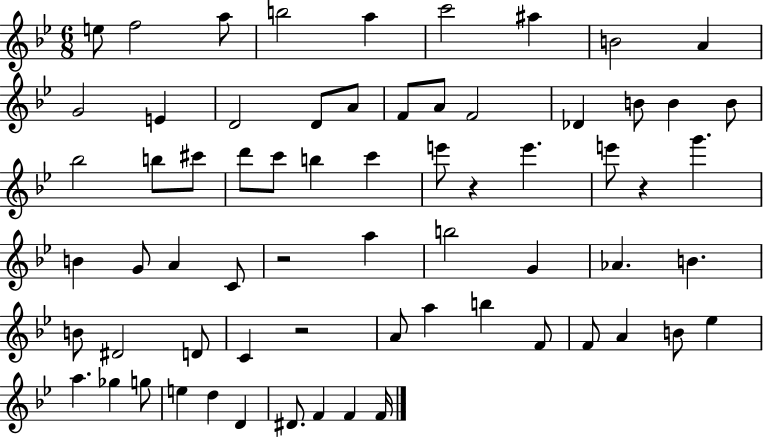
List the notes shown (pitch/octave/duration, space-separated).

E5/e F5/h A5/e B5/h A5/q C6/h A#5/q B4/h A4/q G4/h E4/q D4/h D4/e A4/e F4/e A4/e F4/h Db4/q B4/e B4/q B4/e Bb5/h B5/e C#6/e D6/e C6/e B5/q C6/q E6/e R/q E6/q. E6/e R/q G6/q. B4/q G4/e A4/q C4/e R/h A5/q B5/h G4/q Ab4/q. B4/q. B4/e D#4/h D4/e C4/q R/h A4/e A5/q B5/q F4/e F4/e A4/q B4/e Eb5/q A5/q. Gb5/q G5/e E5/q D5/q D4/q D#4/e. F4/q F4/q F4/s